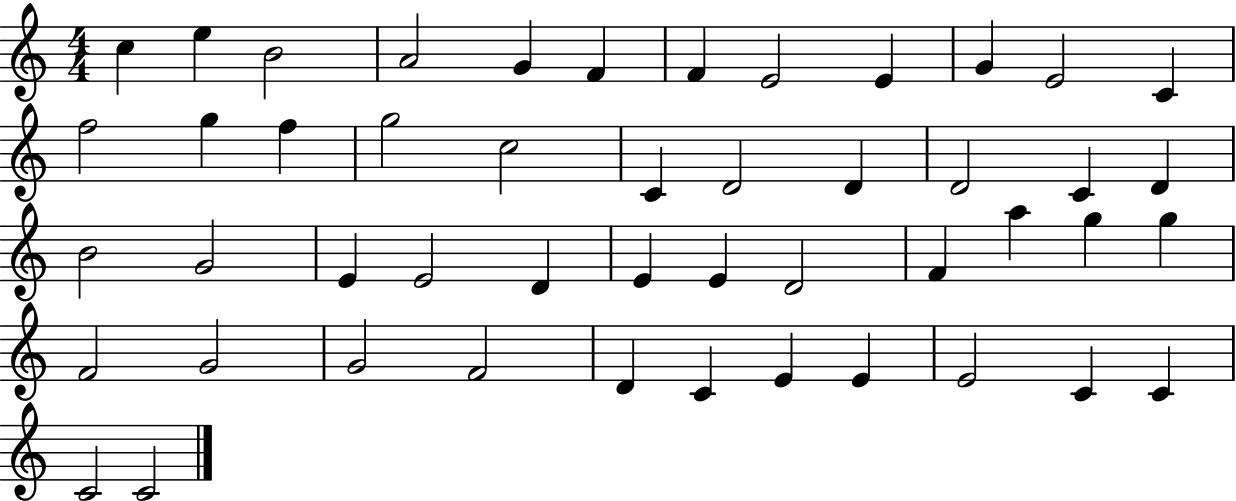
C5/q E5/q B4/h A4/h G4/q F4/q F4/q E4/h E4/q G4/q E4/h C4/q F5/h G5/q F5/q G5/h C5/h C4/q D4/h D4/q D4/h C4/q D4/q B4/h G4/h E4/q E4/h D4/q E4/q E4/q D4/h F4/q A5/q G5/q G5/q F4/h G4/h G4/h F4/h D4/q C4/q E4/q E4/q E4/h C4/q C4/q C4/h C4/h